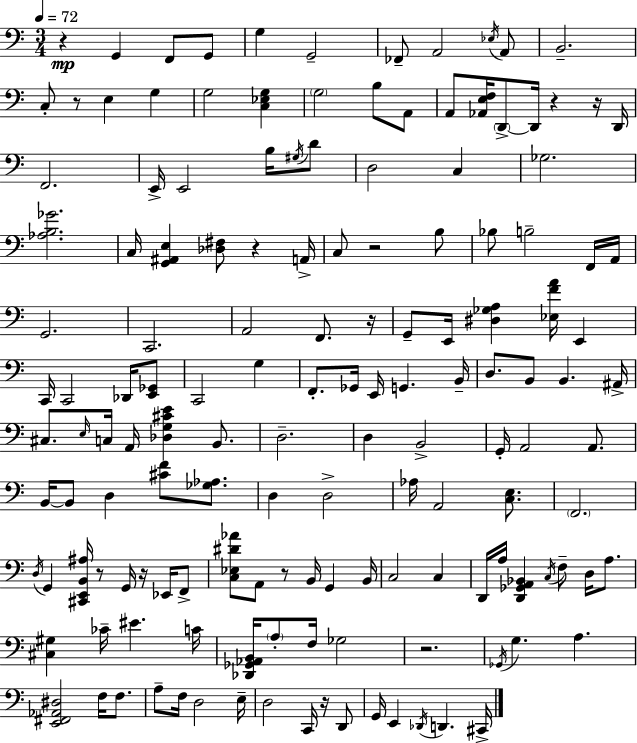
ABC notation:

X:1
T:
M:3/4
L:1/8
Q:1/4=72
K:C clef=bass
!mp!z2 G,,2 F,, G,, | G,2 !tenuto!G,,4 | !tenuto!_F,, A,,4 {/_E,/2} A,, | !tenuto!B,,6 |
.C, z E,2 G,2 | G,4 [C,_E,G,]2 | G,4 B, A,, | A,, [_A,,E,F,]/2 !accent!D,,- D,,/2 z2 z/2 D,,/2 |
F,,6 | !accent!E,,/2 E,,4 B,/2 {/^G,/2} D | D,4 C,2 | _G,6 |
[_A,B,_G]6 | C,/2 [G,,^A,,E,]2 [_D,^F,] z2 !accent!=A,,/2 | C, z4 B, | _B, !tenuto!=B,4 F,,/2 A,,/2 |
G,,6 | C,,6 | A,,4 F,,3/2 z/2 | !tenuto!G,, E,,/2 [^D,_G,A,]2 [_E,FA]/2 =E,,2 |
C,,/2 C,,4 _D,,/2 [E,,_G,,] | C,,4 G,2 | .F,,3/2 _G,,/2 E,,/2 =G,,3 !tenuto!B,,/2 | D,3/2 B,, B,,3 !accent!^A,,/2 |
^C,3/2 {E,/2} =C,/2 A,,/2 [_D,G,^CE]2 B,,3/2 | !tenuto!D,6 | D,2 !accent!B,,4 | .G,,/2 A,,4 A,,3/2 |
B,,/2- B,, D,2 [^CF] [_G,_A,]3/2 | D,2 !accent!D,4 | _A,/2 =A,,4 [C,E,]3/2 | F,,6 |
{/D,/2} G,,2 [^C,,E,,B,,^A,]/2 z G,,/2 z/2 _E,,/2 !accent!F,, | [C,_E,^D_A] =A,, z B,,/2 G,,2 B,,/2 | C,4 C,2 | D,,/2 A,/2 [D,,_G,,A,,_B,,]2 {/C,/2} !tenuto!F, D,/2 A,3/2 |
[^C,^G,]2 !tenuto!_C/2 ^E3 =C/2 | [_D,,_G,,_A,,B,,]/2 .=A, F,/2 _G,4 | z6 | {/_G,,/2} =G,3 A,3 |
[E,,^F,,_A,,^D,]4 =F,/2 =F,3/2 | !tenuto!A, F,/2 D,4 !tenuto!E,/2 | D,4 C,,/2 z/2 D,, | G,,/2 E,,2 {/_D,,/2} =D,,3 !accent!^C,,/2 |]